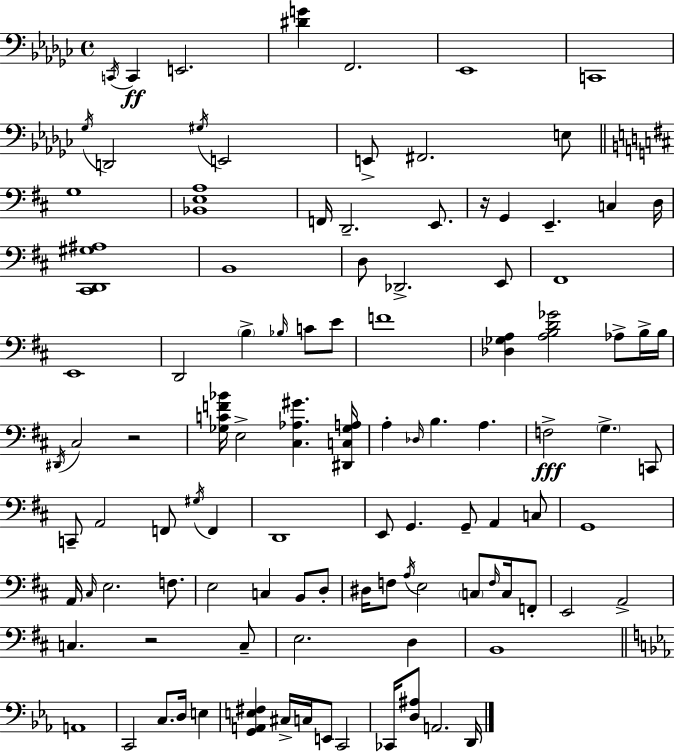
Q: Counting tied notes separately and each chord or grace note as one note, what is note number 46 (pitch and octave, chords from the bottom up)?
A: [C#3,Ab3,G#4]